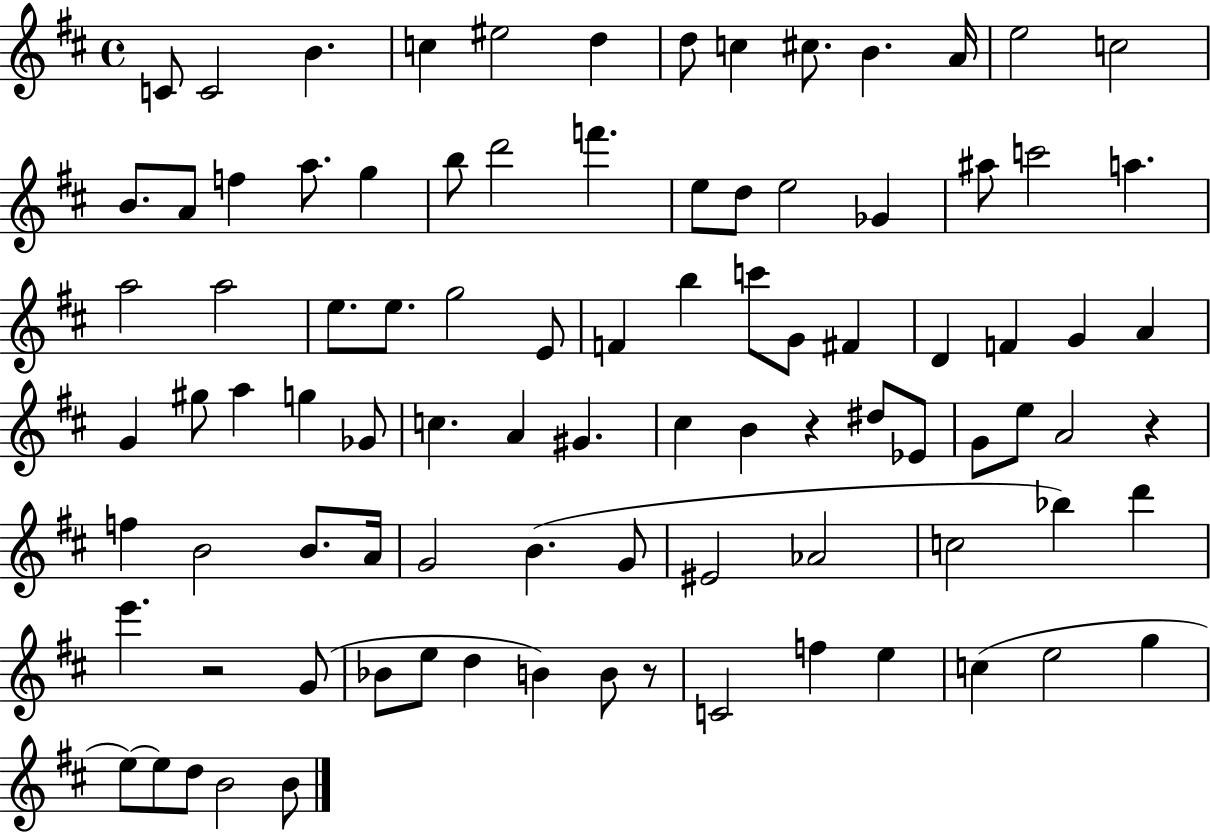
{
  \clef treble
  \time 4/4
  \defaultTimeSignature
  \key d \major
  c'8 c'2 b'4. | c''4 eis''2 d''4 | d''8 c''4 cis''8. b'4. a'16 | e''2 c''2 | \break b'8. a'8 f''4 a''8. g''4 | b''8 d'''2 f'''4. | e''8 d''8 e''2 ges'4 | ais''8 c'''2 a''4. | \break a''2 a''2 | e''8. e''8. g''2 e'8 | f'4 b''4 c'''8 g'8 fis'4 | d'4 f'4 g'4 a'4 | \break g'4 gis''8 a''4 g''4 ges'8 | c''4. a'4 gis'4. | cis''4 b'4 r4 dis''8 ees'8 | g'8 e''8 a'2 r4 | \break f''4 b'2 b'8. a'16 | g'2 b'4.( g'8 | eis'2 aes'2 | c''2 bes''4) d'''4 | \break e'''4. r2 g'8( | bes'8 e''8 d''4 b'4) b'8 r8 | c'2 f''4 e''4 | c''4( e''2 g''4 | \break e''8~) e''8 d''8 b'2 b'8 | \bar "|."
}